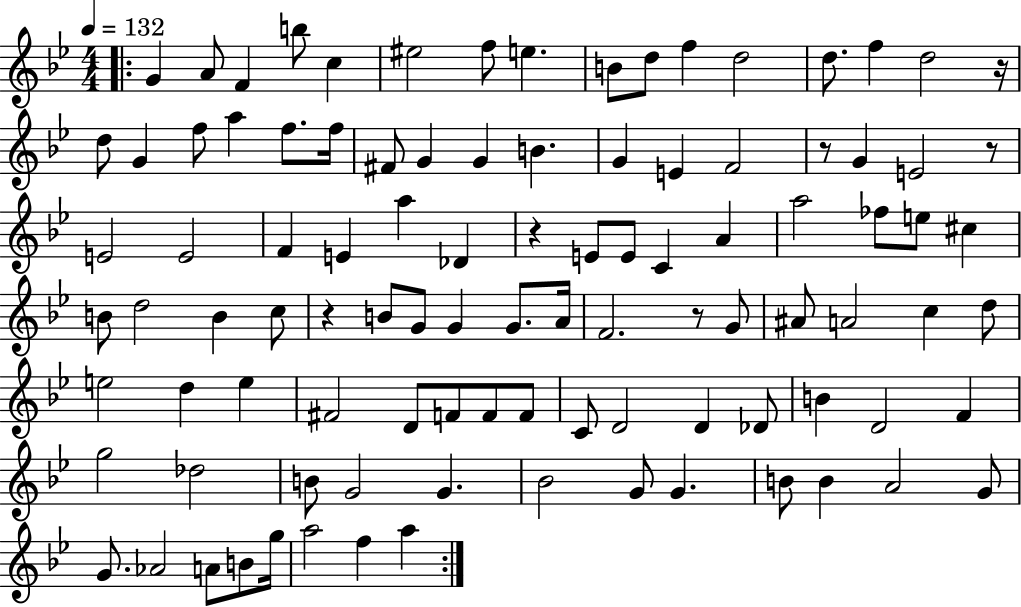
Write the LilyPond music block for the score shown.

{
  \clef treble
  \numericTimeSignature
  \time 4/4
  \key bes \major
  \tempo 4 = 132
  \repeat volta 2 { \bar ".|:" g'4 a'8 f'4 b''8 c''4 | eis''2 f''8 e''4. | b'8 d''8 f''4 d''2 | d''8. f''4 d''2 r16 | \break d''8 g'4 f''8 a''4 f''8. f''16 | fis'8 g'4 g'4 b'4. | g'4 e'4 f'2 | r8 g'4 e'2 r8 | \break e'2 e'2 | f'4 e'4 a''4 des'4 | r4 e'8 e'8 c'4 a'4 | a''2 fes''8 e''8 cis''4 | \break b'8 d''2 b'4 c''8 | r4 b'8 g'8 g'4 g'8. a'16 | f'2. r8 g'8 | ais'8 a'2 c''4 d''8 | \break e''2 d''4 e''4 | fis'2 d'8 f'8 f'8 f'8 | c'8 d'2 d'4 des'8 | b'4 d'2 f'4 | \break g''2 des''2 | b'8 g'2 g'4. | bes'2 g'8 g'4. | b'8 b'4 a'2 g'8 | \break g'8. aes'2 a'8 b'8 g''16 | a''2 f''4 a''4 | }
}